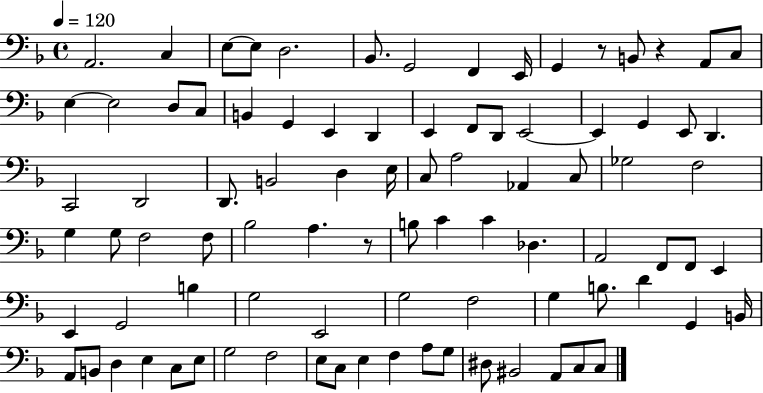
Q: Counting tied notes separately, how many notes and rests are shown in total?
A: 89